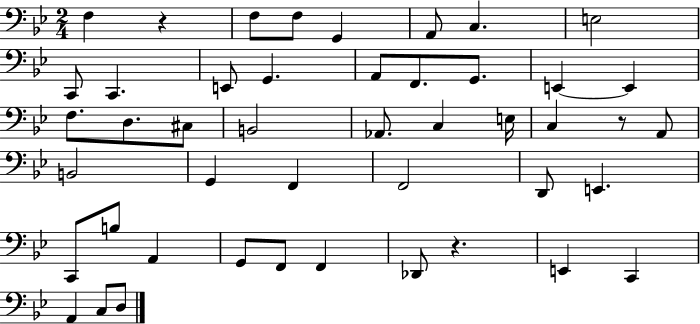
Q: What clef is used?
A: bass